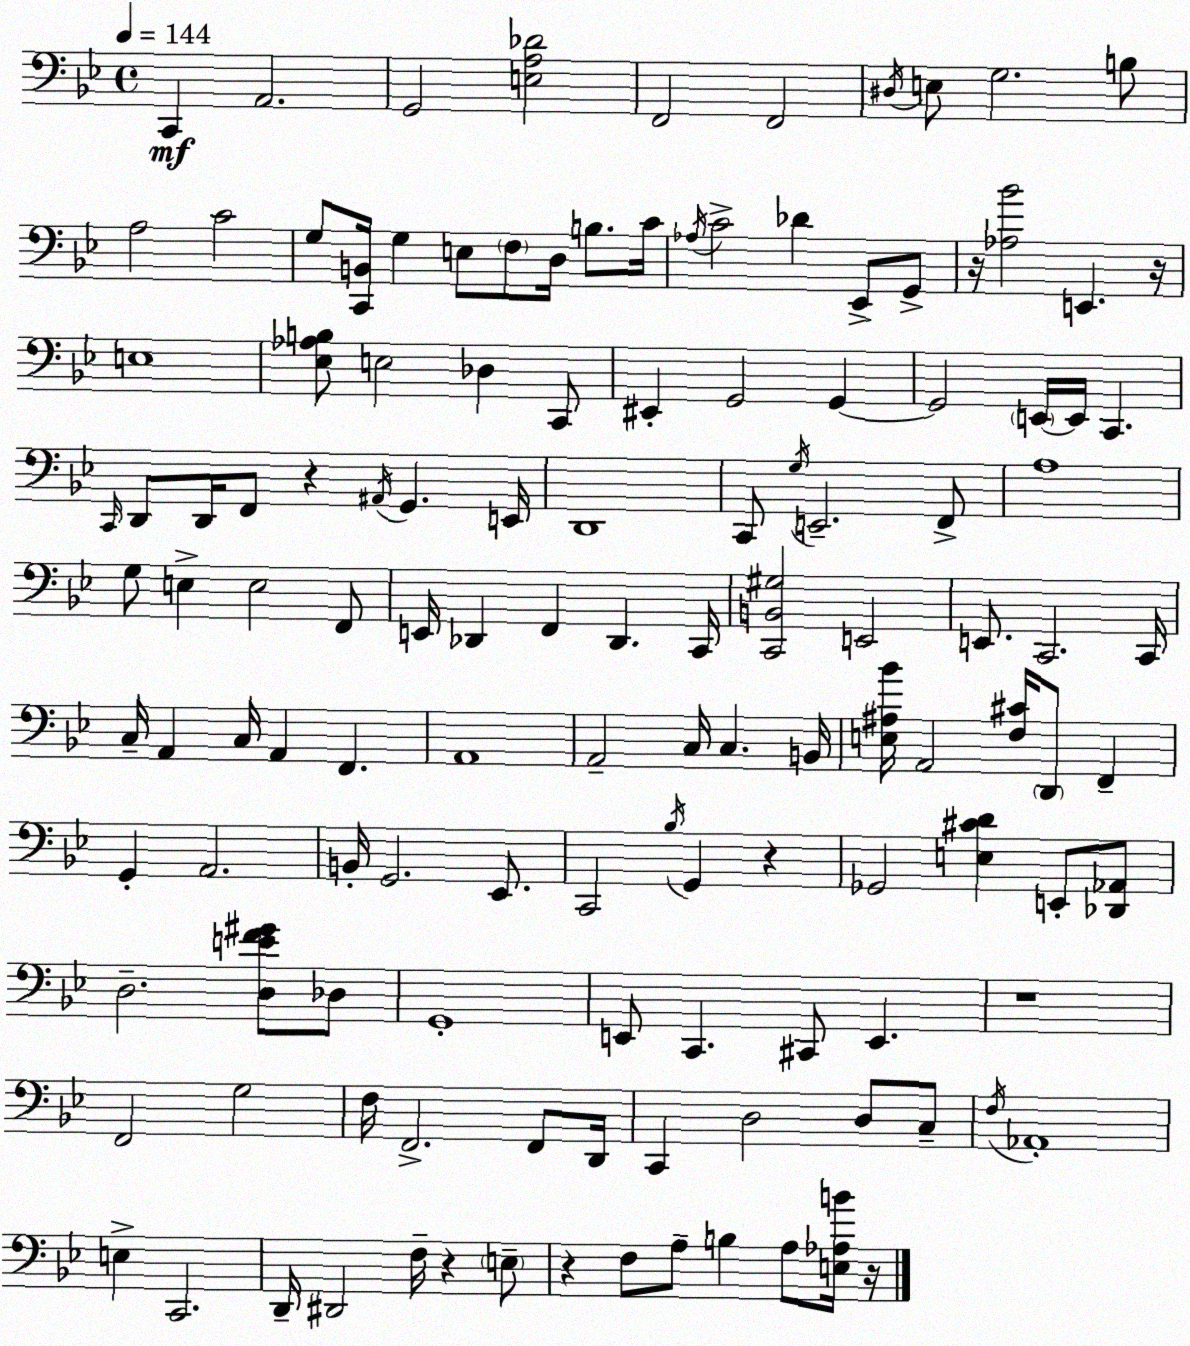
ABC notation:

X:1
T:
M:C
L:1/8
Q:1/4=144
K:Gm clef=bass
!mf!C,,2 A,,6 | G,,4 [=E,A,_D]4 | F,,4 F,,4 | {/^D,/2} =E, G,6 =B, |
A,4 C4 | G, [C,,=B,,]/2 G,2 =E, F, D,/2 =B,3/2 C/2 | {/_A,/2} !accent!C4 _D2 !accent!E,, !accent!G,, | z/2 [_A,B]4 =E,,3 z/2 |
=E,8 | [E,_A,=B,] =E,4 _D,2 C,, | .^E,,2 G,,4 G,,2- | G,,4 =E,,/2- =E,,/2 C,,3 |
{C,,/2} D,, D,,/2 F,, z2 {/^A,,/2} G,,3 =E,,/2 | D,,8 | C,, {/G,/2} !tenuto!=E,,6 !accent!F,, | A,8 |
G, !accent!=E,2 =E,4 F,, | =E,,/2 _D,,2 F,,2 _D,,3 C,,/2 | [C,,=B,,^G,]4 =E,,4 | =E,,3/2 C,,6 C,,/2 |
!tenuto!C,/2 A,,2 C,/2 A,,2 F,,3 | A,,8 | !tenuto!A,,4 C,/2 C,3 =B,,/2 | [=E,^A,B]/2 =A,,4 [F,^C]/2 D,, !tenuto!F,,2 |
.G,,2 A,,6 | .=B,,/2 G,,6 E,,3/2 | C,,4 {/B,/2} G,,2 z2 | _G,,4 [=E,^CD]2 .=E,, [_D,,_A,,] |
!tenuto!D,6 [D,=EF^G] _D, | .G,,8 | =E,, C,,3 ^C,, =E,,3 | z8 |
F,,4 G,4 | F,/2 !accent!F,,6 F,, D,,/2 | C,,2 D,4 D, !tenuto!C, | {/F,/2} ._A,,8 |
!accent!=E,2 C,,6 | !tenuto!D,,/2 ^D,,4 !tenuto!F,/2 z2 !tenuto!=E, | z2 F, !tenuto!A, =B,2 A, [=E,_A,=B]/2 z/2 |]